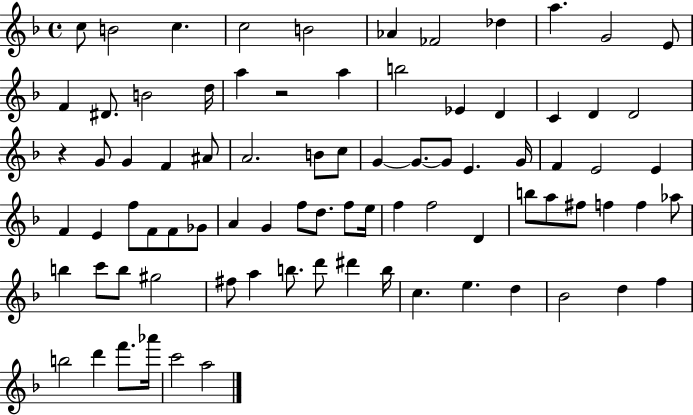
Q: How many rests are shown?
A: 2